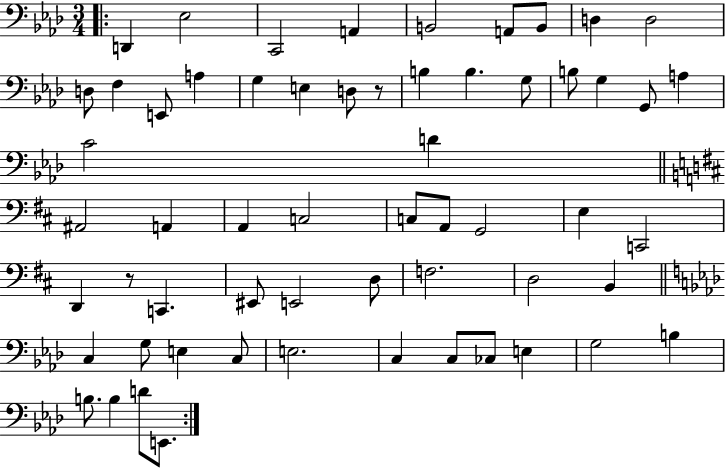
X:1
T:
M:3/4
L:1/8
K:Ab clef=bass
|: =D,,2 E,4 | C,,4 =A,,2 | =B,,4 =A,, =B,, | =D,2 =D,4 |
=D, F,2 =E,, =A,2 | G,2 =E,2 =D, z | =B,2 =B,3 G, | =B, G,2 G,, =A,2 |
C4 =D2 ||
K:D clef=bass
^A,,4 =A,,2 | A,,2 =C,4 | =C, A,, G,,4 | E,2 =C,,4 |
D,,2 z =C,,3 | ^E,, =E,,4 D, | =F,6 | D,4 B,,2 ||
K:Fm clef=bass
C,2 G, =E,2 C, | =E,6 | C,2 C, _C, =E,2 | G,4 =B,2 |
=B,3/2 =B,2 =D =E,,3/2 :|